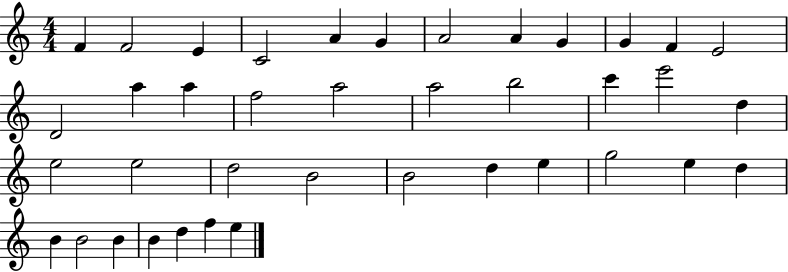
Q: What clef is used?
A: treble